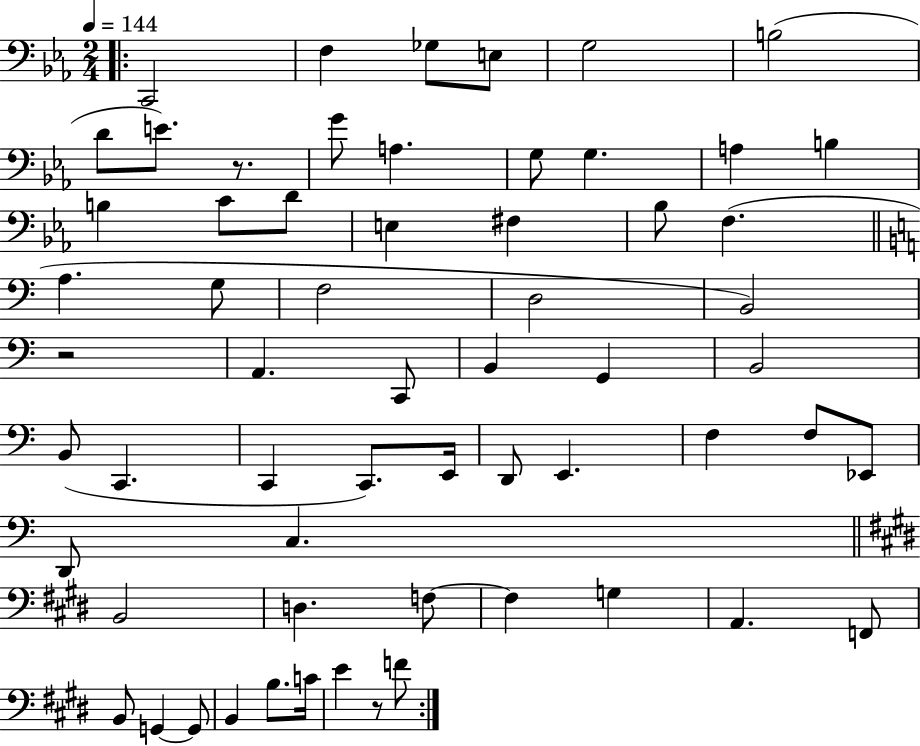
X:1
T:
M:2/4
L:1/8
Q:1/4=144
K:Eb clef=bass
|: C,,4 | F,2 _G, =E, | G,4 | (=B,4 |
D =E3/2) z3/2 | G =A,3 | G, G,3 | =A,2 =B,2 |
=B,2 C D | =E,2 ^F,2 | B, (F,3 ||
K:Am clef=bass
A,3 G, | F,4 | D,4 | B,,4) |
z4 | A,,3 C,, | B,,2 G,,2 | B,,4 |
(B,, C,,3 | C,,2 C,,3/2) E,,/2 | D,, E,,3 | F,2 F, _E,, |
D,, C,3 ||
K:E clef=bass
B,,4 | =D,3 =F,- | =F,2 =G,2 | A,,3 =F,, |
B,, =G,,2- =G,, | B,,2 B,3/2 =C/2 | E2 z =F :|